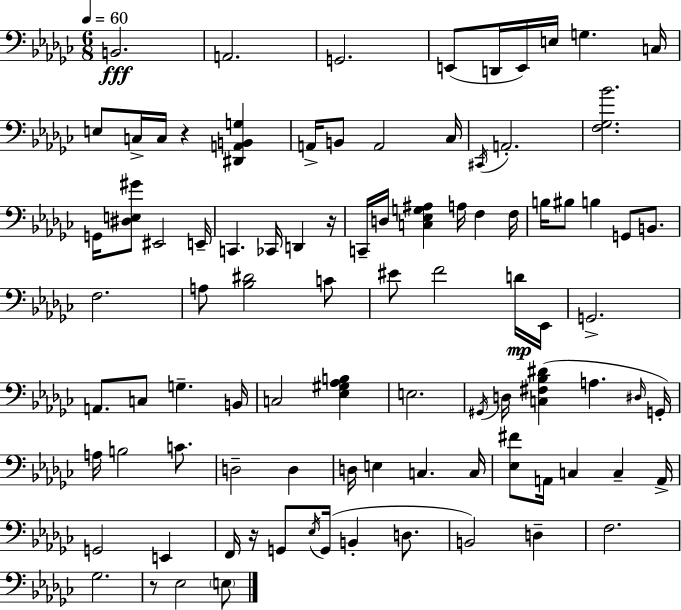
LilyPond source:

{
  \clef bass
  \numericTimeSignature
  \time 6/8
  \key ees \minor
  \tempo 4 = 60
  b,2.\fff | a,2. | g,2. | e,8( d,16 e,16) e16 g4. c16 | \break e8 c16-> c16 r4 <dis, a, b, g>4 | a,16-> b,8 a,2 ces16 | \acciaccatura { cis,16 } a,2.-. | <f ges bes'>2. | \break g,16 <dis e gis'>8 eis,2 e,16-- | c,4. ces,16 d,4 r16 | c,16-- d16 <c ees g ais>4 a16 f4 f16 | b16 bis8 b4 g,8 b,8. | \break f2. | a8 <bes dis'>2 c'8 | eis'8 f'2 d'16\mp ees,16 | g,2.-> | \break a,8. c8 g4.-- b,16 | c2 <ees gis aes b>4 | e2. | \acciaccatura { gis,16 } d16 <c fis bes dis'>4( a4. \grace { dis16 } g,16-.) | \break a16 b2 c'8. | d2-- d4 | d16 e4 c4. c16 | <ees fis'>8 a,16 c4 c4-- a,16-> | \break g,2 e,4 | f,16 r16 g,8 \acciaccatura { ees16 }( g,16 b,4-. d8. | b,2) d4-- | f2. | \break ges2. | r8 ees2 \parenthesize e8 | \bar "|."
}